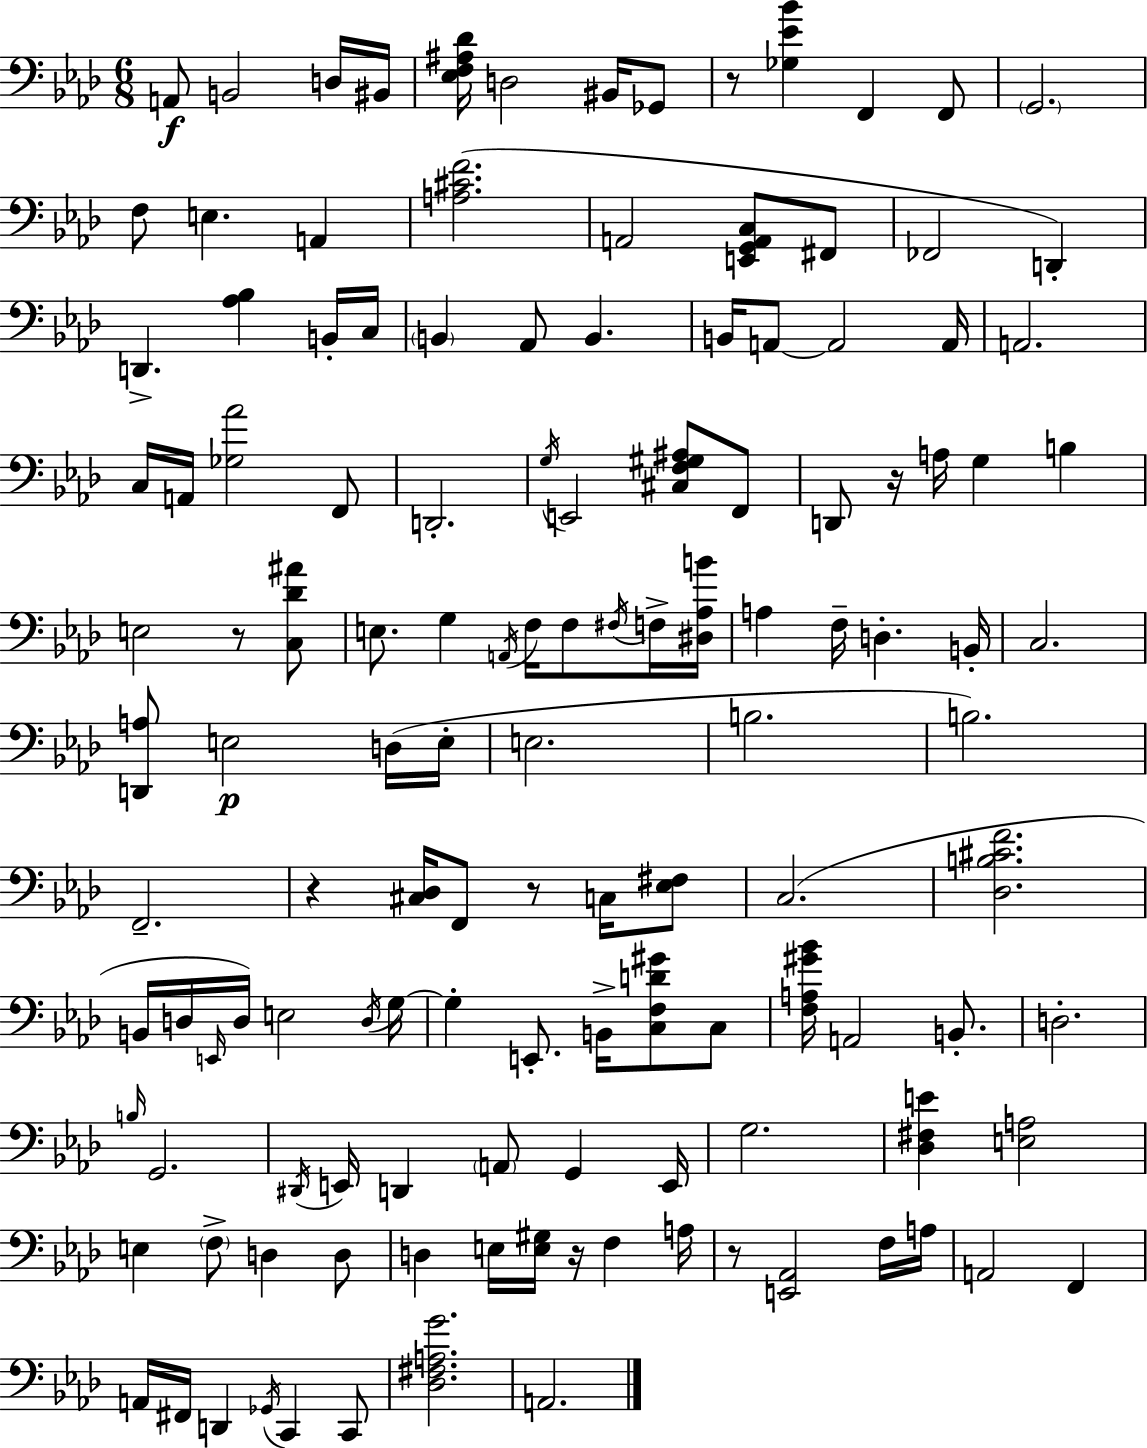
{
  \clef bass
  \numericTimeSignature
  \time 6/8
  \key f \minor
  a,8\f b,2 d16 bis,16 | <ees f ais des'>16 d2 bis,16 ges,8 | r8 <ges ees' bes'>4 f,4 f,8 | \parenthesize g,2. | \break f8 e4. a,4 | <a cis' f'>2.( | a,2 <e, g, a, c>8 fis,8 | fes,2 d,4-.) | \break d,4.-> <aes bes>4 b,16-. c16 | \parenthesize b,4 aes,8 b,4. | b,16 a,8~ a,2 a,16 | a,2. | \break c16 a,16 <ges aes'>2 f,8 | d,2.-. | \acciaccatura { g16 } e,2 <cis f gis ais>8 f,8 | d,8 r16 a16 g4 b4 | \break e2 r8 <c des' ais'>8 | e8. g4 \acciaccatura { a,16 } f16 f8 \acciaccatura { fis16 } f16-> <dis aes b'>16 | a4 f16-- d4.-. b,16-. | c2. | \break <d, a>8 e2\p d16( e16-. | e2. | b2. | b2.) | \break f,2.-- | r4 <cis des>16 f,8 r8 c16 <ees fis>8 | c2.( | <des b cis' f'>2. | \break b,16 d16 \grace { e,16 }) d16 e2 \acciaccatura { d16 } g16~ | g4-. e,8.-. b,16-> <c f d' gis'>8 c8 | <f a gis' bes'>16 a,2 b,8.-. | d2.-. | \break \grace { b16 } g,2. | \acciaccatura { dis,16 } e,16 d,4 \parenthesize a,8 g,4 e,16 | g2. | <des fis e'>4 <e a>2 | \break e4 \parenthesize f8-> d4 d8 | d4 e16 <e gis>16 r16 f4 a16 | r8 <e, aes,>2 f16 a16 | a,2 f,4 | \break a,16 fis,16 d,4 \acciaccatura { ges,16 } c,4 c,8 | <des fis a g'>2. | a,2. | \bar "|."
}